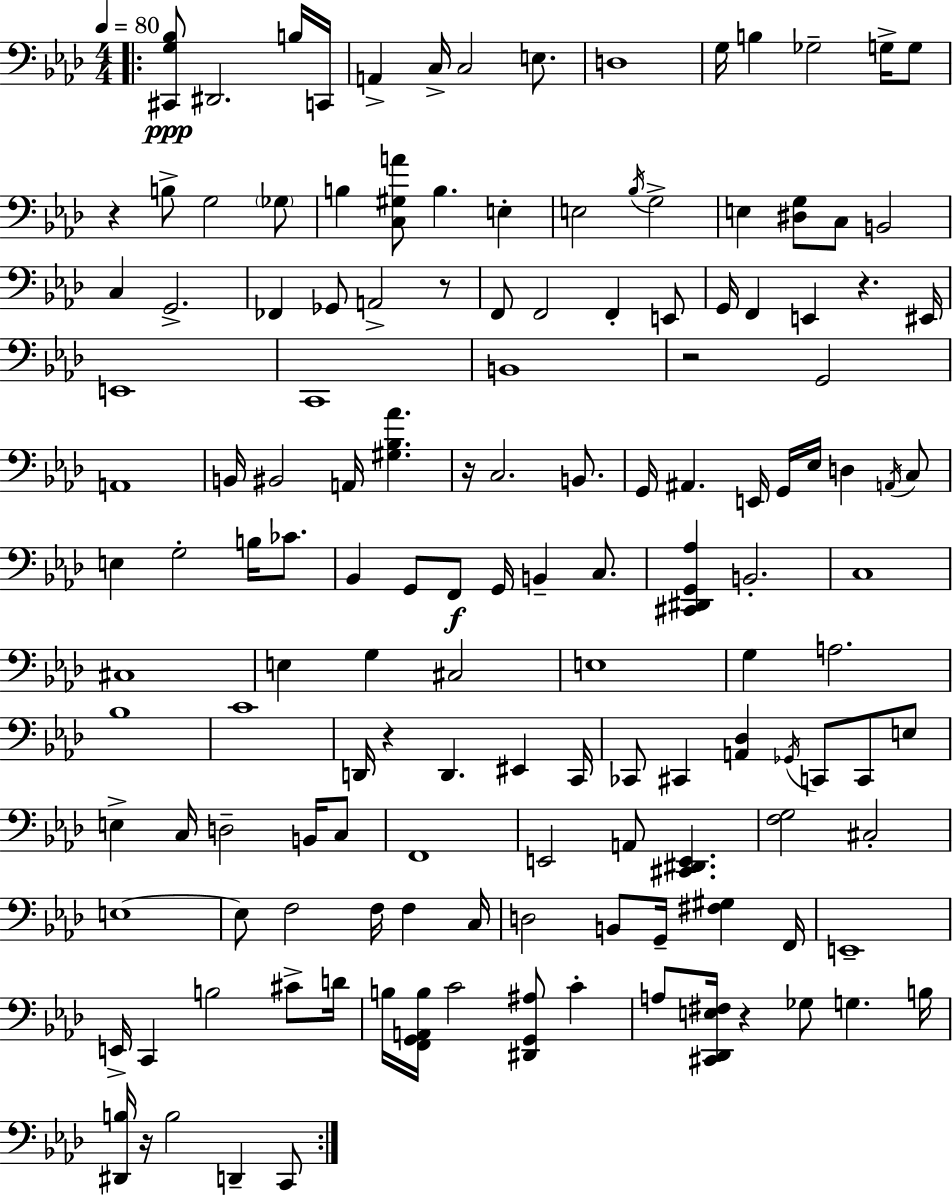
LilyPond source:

{
  \clef bass
  \numericTimeSignature
  \time 4/4
  \key aes \major
  \tempo 4 = 80
  \repeat volta 2 { \bar ".|:" <cis, g bes>8\ppp dis,2. b16 c,16 | a,4-> c16-> c2 e8. | d1 | g16 b4 ges2-- g16-> g8 | \break r4 b8-> g2 \parenthesize ges8 | b4 <c gis a'>8 b4. e4-. | e2 \acciaccatura { bes16 } g2-> | e4 <dis g>8 c8 b,2 | \break c4 g,2.-> | fes,4 ges,8 a,2-> r8 | f,8 f,2 f,4-. e,8 | g,16 f,4 e,4 r4. eis,16 | \break e,1 | c,1 | b,1 | r2 g,2 | \break a,1 | b,16 bis,2 a,16 <gis bes aes'>4. | r16 c2. b,8. | g,16 ais,4. e,16 g,16 ees16 d4 \acciaccatura { a,16 } c8 | \break e4 g2-. b16 ces'8. | bes,4 g,8 f,8\f g,16 b,4-- c8. | <cis, dis, g, aes>4 b,2.-. | c1 | \break cis1 | e4 g4 cis2 | e1 | g4 a2. | \break bes1 | c'1 | d,16 r4 d,4. eis,4 c,16 | ces,8 cis,4 <a, des>4 \acciaccatura { ges,16 } c,8 c,8 e8 | \break e4-> c16 d2-- b,16 c8 | f,1 | e,2 a,8 <cis, dis, e,>4. | <f g>2 cis2-. | \break e1~ | e8 f2 f16 f4 c16 | d2 b,8 g,16-- <fis gis>4 f,16 | e,1-- | \break e,16-> c,4 b2 cis'8-> d'16 | b16 <f, g, a, b>16 c'2 <dis, g, ais>8 c'4-. | a8 <cis, des, e fis>16 r4 ges8 g4. b16 | <dis, b>16 r16 b2 d,4-- c,8 | \break }
}